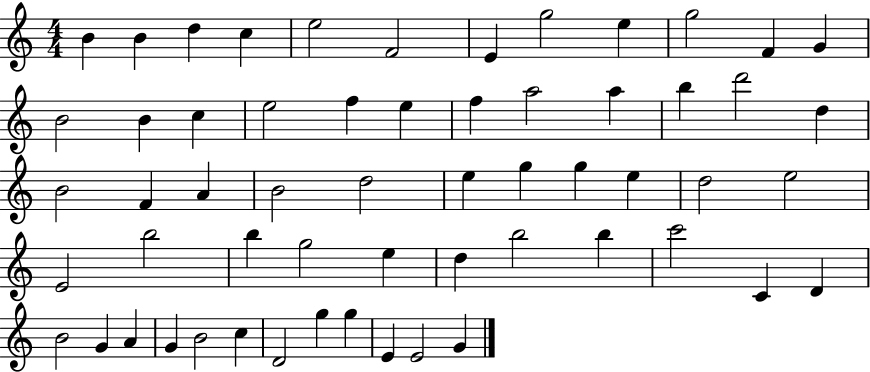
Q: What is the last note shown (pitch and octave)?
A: G4